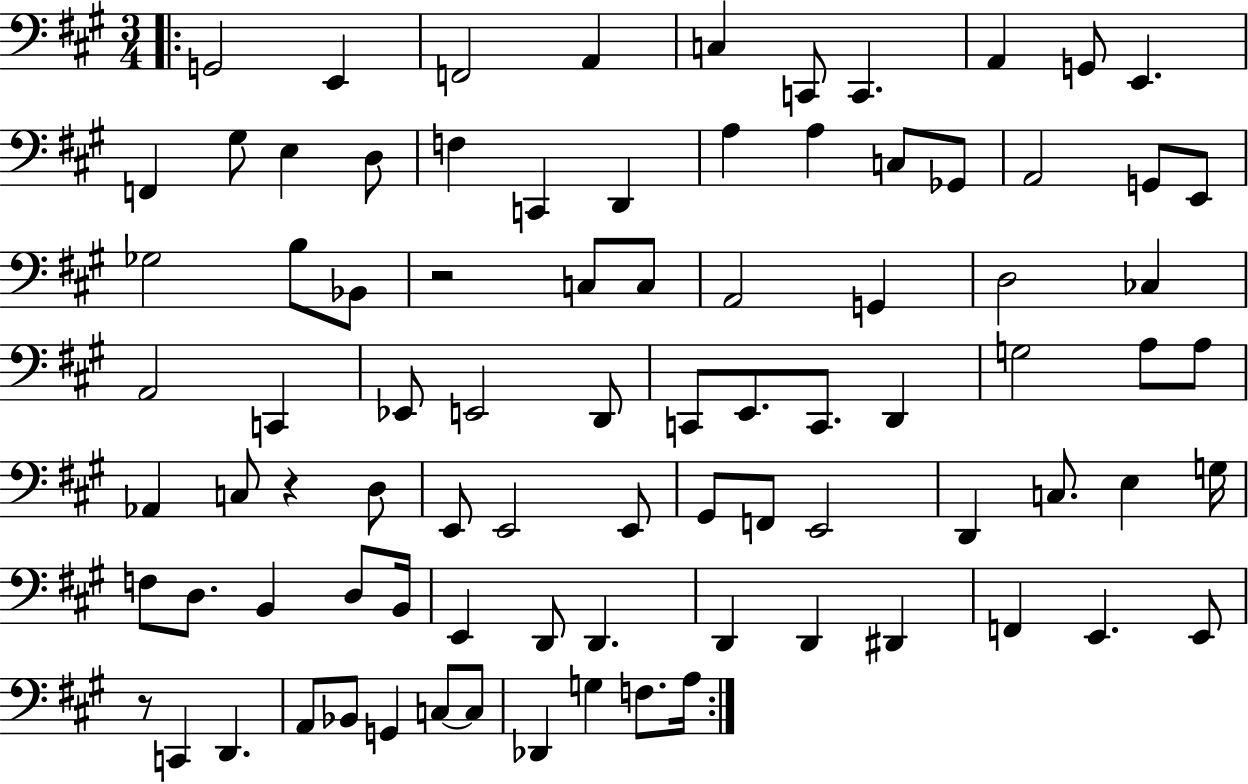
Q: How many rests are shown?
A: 3